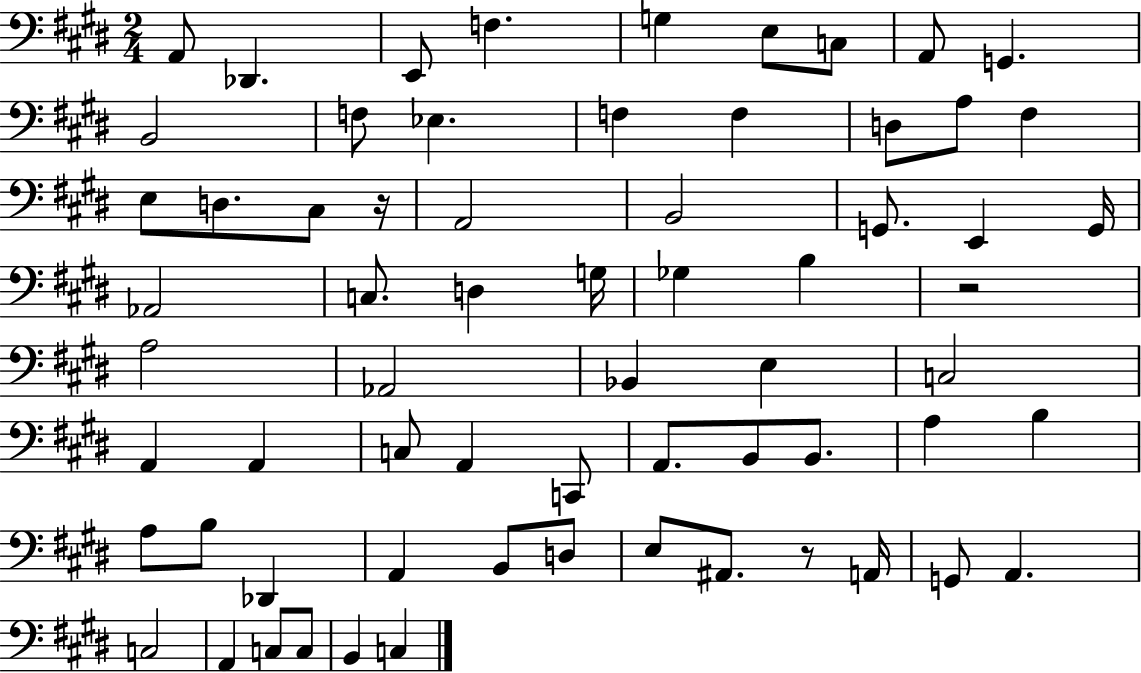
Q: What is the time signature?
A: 2/4